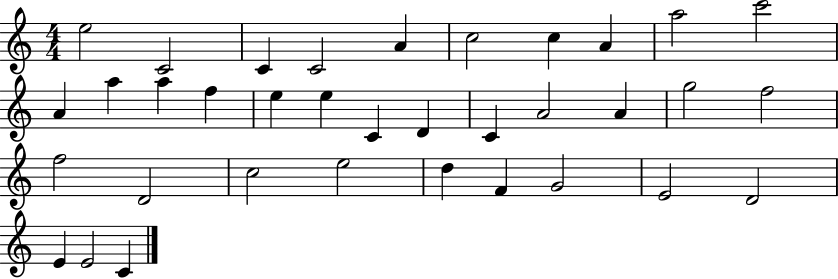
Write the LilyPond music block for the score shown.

{
  \clef treble
  \numericTimeSignature
  \time 4/4
  \key c \major
  e''2 c'2 | c'4 c'2 a'4 | c''2 c''4 a'4 | a''2 c'''2 | \break a'4 a''4 a''4 f''4 | e''4 e''4 c'4 d'4 | c'4 a'2 a'4 | g''2 f''2 | \break f''2 d'2 | c''2 e''2 | d''4 f'4 g'2 | e'2 d'2 | \break e'4 e'2 c'4 | \bar "|."
}